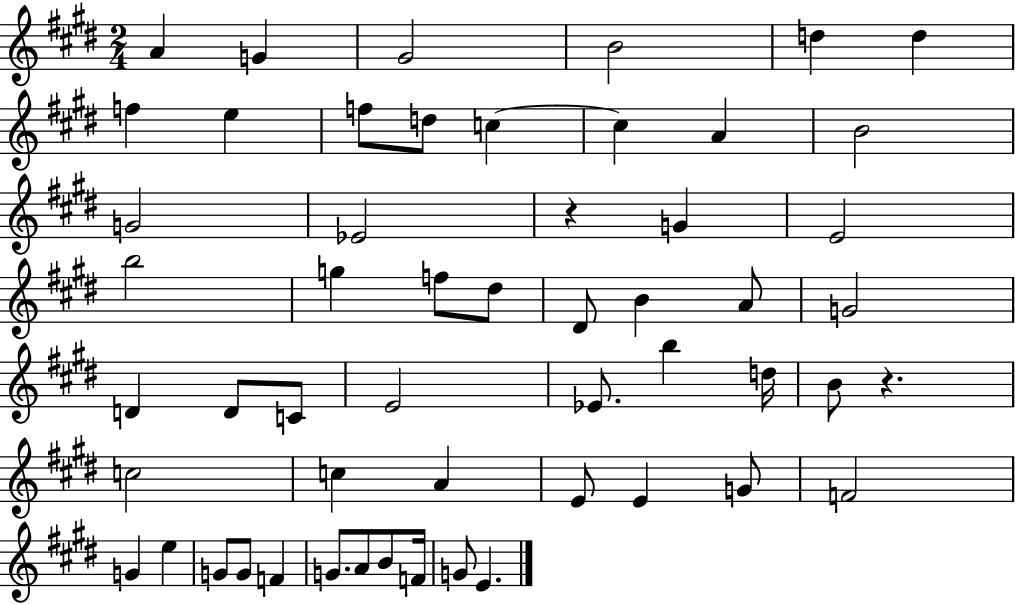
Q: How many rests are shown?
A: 2